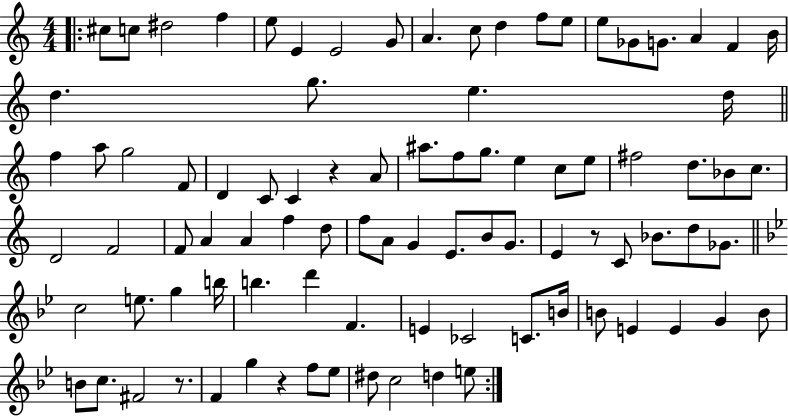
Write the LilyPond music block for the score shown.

{
  \clef treble
  \numericTimeSignature
  \time 4/4
  \key c \major
  \repeat volta 2 { \bar ".|:" cis''8 c''8 dis''2 f''4 | e''8 e'4 e'2 g'8 | a'4. c''8 d''4 f''8 e''8 | e''8 ges'8 g'8. a'4 f'4 b'16 | \break d''4. g''8. e''4. d''16 | \bar "||" \break \key c \major f''4 a''8 g''2 f'8 | d'4 c'8 c'4 r4 a'8 | ais''8. f''8 g''8. e''4 c''8 e''8 | fis''2 d''8. bes'8 c''8. | \break d'2 f'2 | f'8 a'4 a'4 f''4 d''8 | f''8 a'8 g'4 e'8. b'8 g'8. | e'4 r8 c'8 bes'8. d''8 ges'8. | \break \bar "||" \break \key bes \major c''2 e''8. g''4 b''16 | b''4. d'''4 f'4. | e'4 ces'2 c'8. b'16 | b'8 e'4 e'4 g'4 b'8 | \break b'8 c''8. fis'2 r8. | f'4 g''4 r4 f''8 ees''8 | dis''8 c''2 d''4 e''8 | }
}